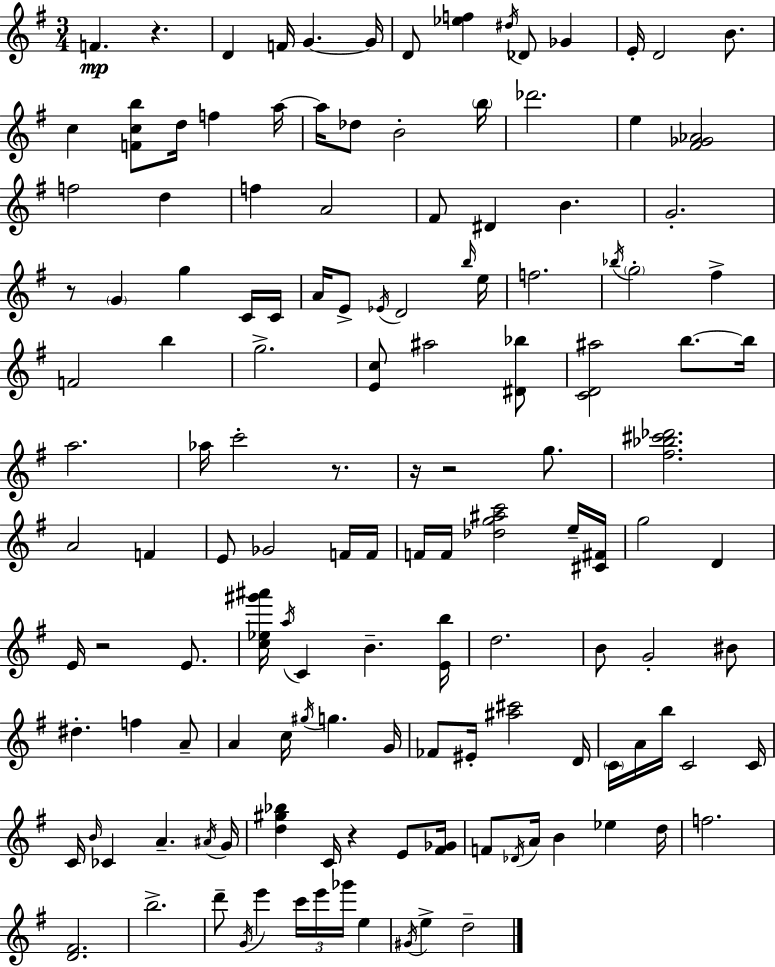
{
  \clef treble
  \numericTimeSignature
  \time 3/4
  \key e \minor
  f'4.\mp r4. | d'4 f'16 g'4.~ g'16 | d'8 <ees'' f''>4 \acciaccatura { dis''16 } des'8 ges'4 | e'16-. d'2 b'8. | \break c''4 <f' c'' b''>8 d''16 f''4 a''16~ | a''16 des''8 b'2-. \parenthesize b''16 | des'''2. | e''4 <fis' ges' aes'>2 | \break f''2 d''4 | f''4 a'2 | fis'8 dis'4 b'4. | g'2.-. | \break r8 \parenthesize g'4 g''4 c'16 c'16 | a'16 e'8-> \acciaccatura { ees'16 } d'2 \grace { b''16 } e''16 | f''2. | \acciaccatura { bes''16 } \parenthesize g''2-. fis''4-> | \break f'2 b''4 | g''2.-> | <e' c''>8 ais''2 <dis' bes''>8 | <c' d' ais''>2 b''8.~ b''16 | \break a''2. | aes''16 c'''2-. r8. | r16 r2 g''8. | <fis'' bes'' cis''' des'''>2. | \break a'2 f'4 | e'8 ges'2 f'16 f'16 | f'16 f'16 <des'' g'' ais'' c'''>2 e''16-- <cis' fis'>16 | g''2 d'4 | \break e'16 r2 e'8. | <c'' ees'' gis''' ais'''>16 \acciaccatura { a''16 } c'4 b'4.-- <e' b''>16 | d''2. | b'8 g'2-. bis'8 | \break dis''4.-. f''4 a'8-- | a'4 c''16 \acciaccatura { gis''16 } g''4. g'16 | fes'8 eis'16-. <ais'' cis'''>2 d'16 | \parenthesize c'16 a'16 b''16 c'2 c'16 | \break c'16 \grace { b'16 } ces'4 a'4.-- \acciaccatura { ais'16 } g'16 | <d'' gis'' bes''>4 c'16 r4 e'8 <fis' ges'>16 | f'8 \acciaccatura { des'16 } a'16 b'4 ees''4 d''16 | f''2. | \break <d' fis'>2. | b''2.-> | d'''8-- \acciaccatura { g'16 } e'''4 \tuplet 3/2 { c'''16 e'''16 ges'''16 } e''4 | \acciaccatura { gis'16 } e''4-> d''2-- | \break \bar "|."
}